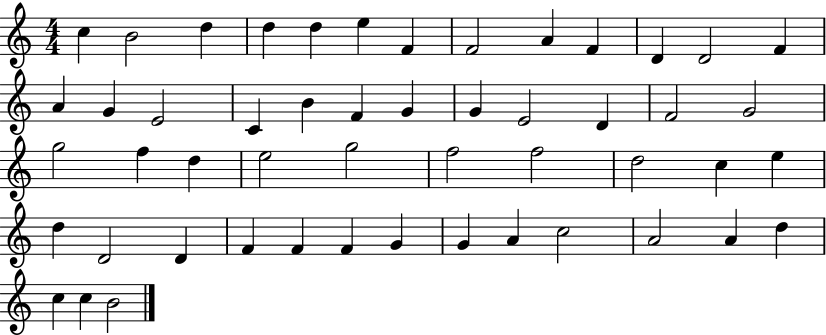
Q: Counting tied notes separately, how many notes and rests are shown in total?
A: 51